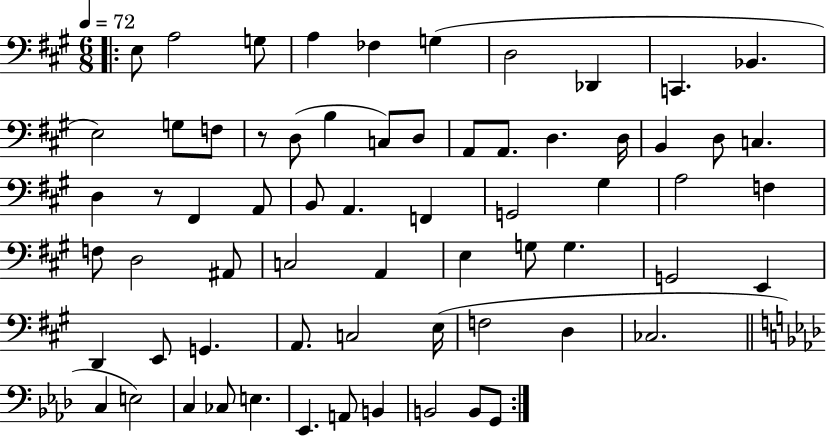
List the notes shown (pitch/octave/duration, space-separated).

E3/e A3/h G3/e A3/q Fb3/q G3/q D3/h Db2/q C2/q. Bb2/q. E3/h G3/e F3/e R/e D3/e B3/q C3/e D3/e A2/e A2/e. D3/q. D3/s B2/q D3/e C3/q. D3/q R/e F#2/q A2/e B2/e A2/q. F2/q G2/h G#3/q A3/h F3/q F3/e D3/h A#2/e C3/h A2/q E3/q G3/e G3/q. G2/h E2/q D2/q E2/e G2/q. A2/e. C3/h E3/s F3/h D3/q Cb3/h. C3/q E3/h C3/q Cb3/e E3/q. Eb2/q. A2/e B2/q B2/h B2/e G2/e